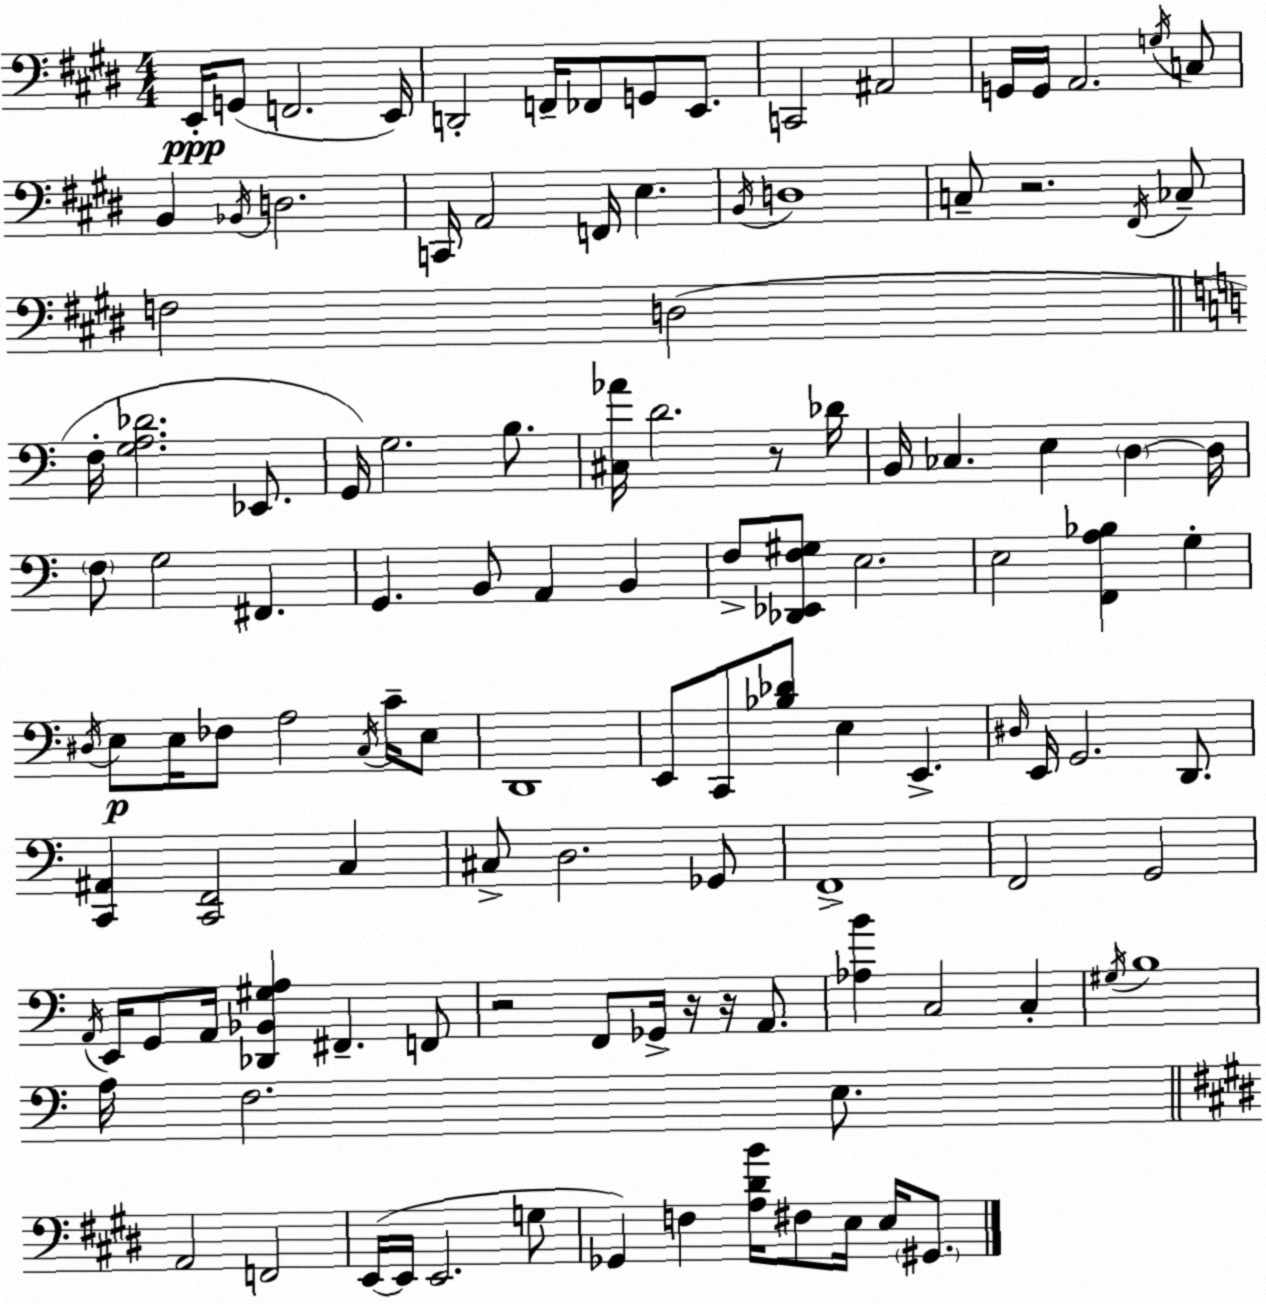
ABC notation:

X:1
T:
M:4/4
L:1/8
K:E clef=bass
!ppp!.E,,/2 (=G,, =F,,6 E,,/2) | .=D,,4 !tenuto!=F,,/2 _F,, =G,, E,,3/2 | =C,,4 ^A,,4 | =G,,/2 =G,,/2 A,,6 {/=G,/2} =C, |
B,,2 {/_B,,/2} =D,6 | =C,,/2 A,,4 =F,,/2 E,3 | {/B,,/2} =D,8 | !tenuto!=C, z6 {/F,,/2} !tenuto!_C, |
=F,4 (=D,4 ||
K:C clef=bass
.F,/2 [G,A,_D]6 _E,,3/2 | G,,/2) G,6 B,3/2 | [^C,_A]/2 D6 z _D/2 | B,,/2 _C,3 E,2 D,2- D,/2 |
F, G,4 ^F,,3 | G,,3 B,, A,,2 B,,2 | !accent!F, [_D,,_E,,F,^G,] =E,6 | E,4 [F,,A,_B,]2 .G,2 |
{/^D,/2} !p!E, E,/2 _F, A,4 {/C,/2} !tenuto!C/2 E, | D,,8 | E,, C,, [_B,_D] E,2 !accent!E,,3 | {^D,/2} E,,/2 G,,6 =D,,3/2 |
[C,,^A,,]2 [C,,F,,]4 C,2 | !accent!^C, D,6 _G,, | !accent!F,,8 | F,,4 G,,4 |
{/A,,/2} E,,/2 G,, A,,/2 [_D,,_B,,^G,A,]2 !tenuto!^F,,3 =F,, | z4 F,, !accent!_G,,/2 z/2 z/2 A,,3/2 | [_A,B]2 C,4 .C,2 | {/^G,/2} B,8 |
A,/2 F,6 E,3/2 ||
K:E clef=bass
A,,4 =F,,4 | (E,,/2- E,,/2 E,,6 =G, | _G,,2) =F,2 [A,DB]/2 ^F, E,/2 E,/2 ^G,,3/2 |]